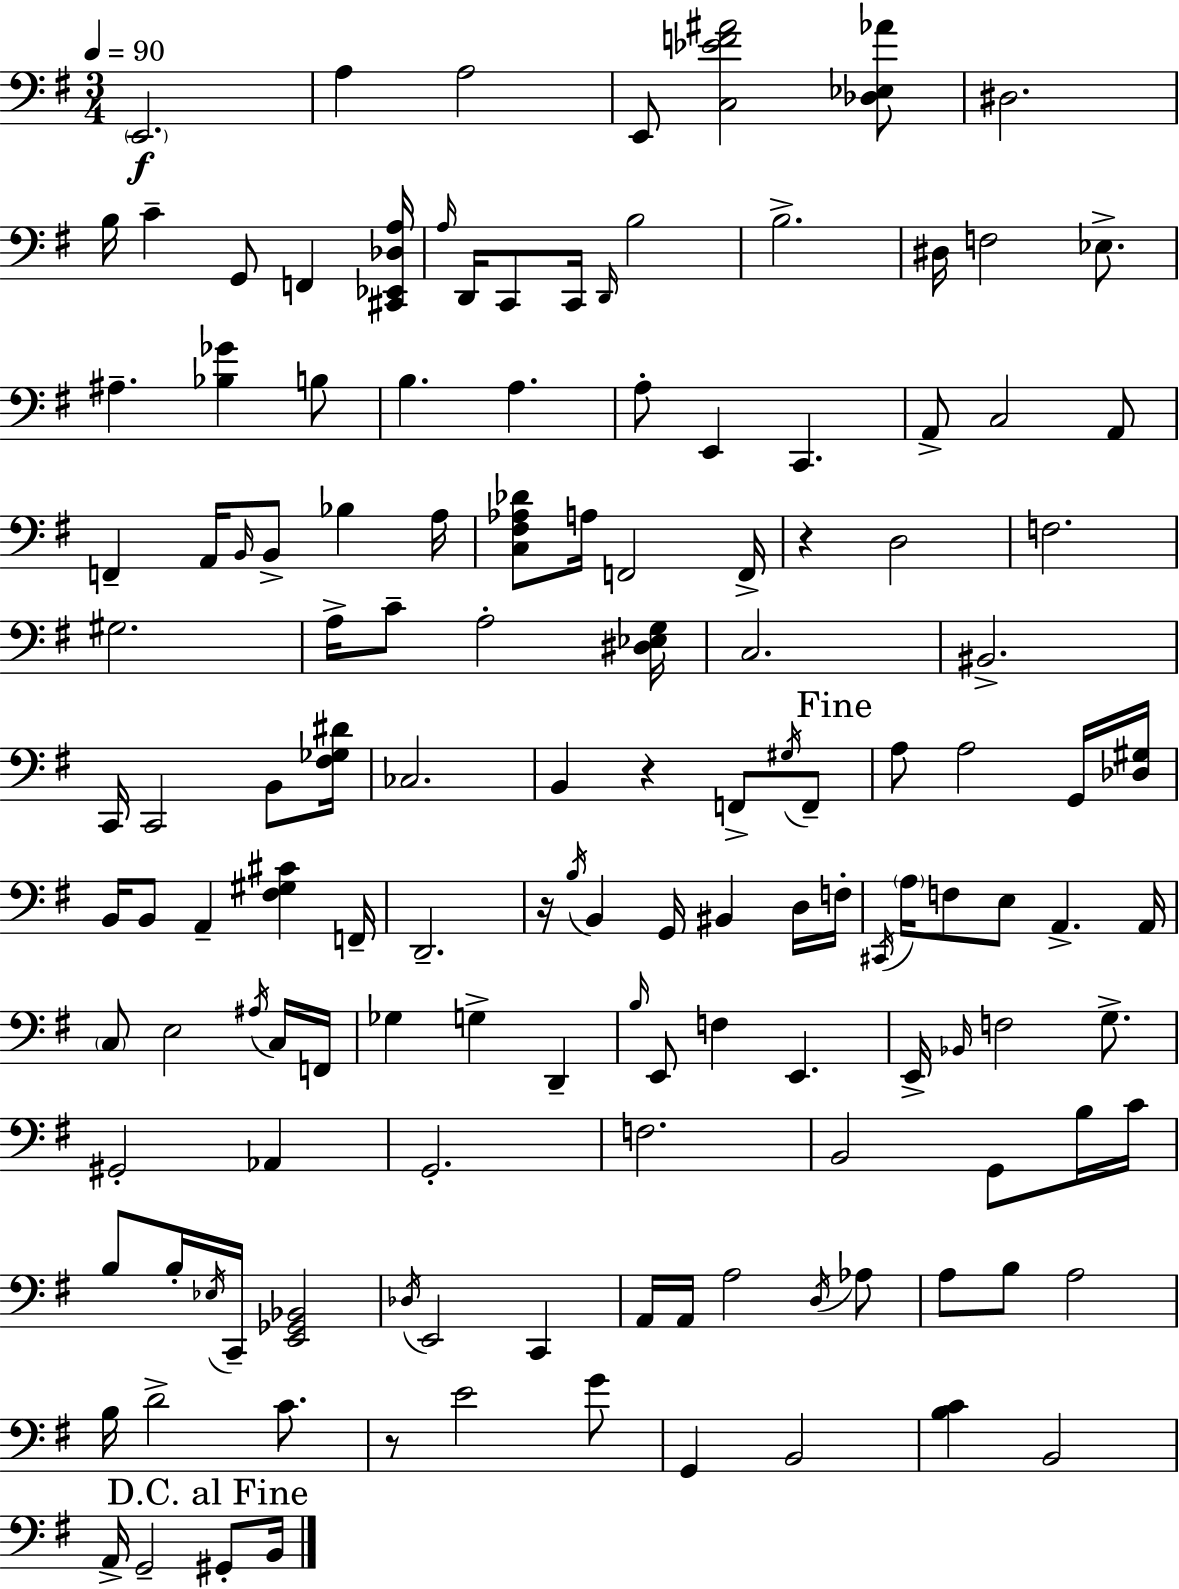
{
  \clef bass
  \numericTimeSignature
  \time 3/4
  \key e \minor
  \tempo 4 = 90
  \parenthesize e,2.\f | a4 a2 | e,8 <c ees' f' ais'>2 <des ees aes'>8 | dis2. | \break b16 c'4-- g,8 f,4 <cis, ees, des a>16 | \grace { a16 } d,16 c,8 c,16 \grace { d,16 } b2 | b2.-> | dis16 f2 ees8.-> | \break ais4.-- <bes ges'>4 b8 | b4. a4. | a8-. e,4 c,4. | a,8-> c2 a,8 | \break f,4-- a,16 \grace { b,16 } b,8-> bes4 a16 | <c fis aes des'>8 a16 f,2 f,16-> | r4 d2 | f2. | \break gis2. | a16-> c'8-- a2-. <dis ees g>16 | c2. | bis,2.-> | \break c,16 c,2 b,8 <fis ges dis'>16 | ces2. | b,4 r4 f,8-> \acciaccatura { gis16 } f,8-- | \once \override Score.RehearsalMark.break-visibility = #begin-of-line-invisible \once \override Score.RehearsalMark.self-alignment-X = #RIGHT \mark "Fine" a8 a2 g,16 <des gis>16 | \break b,16 b,8 a,4-- <fis gis cis'>4 f,16-- | d,2.-- | r16 \acciaccatura { b16 } b,4 g,16 bis,4 d16 f16-. | \acciaccatura { cis,16 } \parenthesize a16 f8 e8 a,4.-> a,16 | \break \parenthesize c8 e2 \acciaccatura { ais16 } c16 f,16 | ges4 g4-> d,4-- | \grace { b16 } e,8 f4 e,4. | e,16-> \grace { bes,16 } f2 g8.-> | \break gis,2-. aes,4 | g,2.-. | f2. | b,2 g,8 b16 c'16 | \break b8 b16-. \acciaccatura { ees16 } c,16-- <e, ges, bes,>2 | \acciaccatura { des16 } e,2 c,4 | a,16 a,16 a2 \acciaccatura { d16 } aes8 | a8 b8 a2 | \break b16 d'2-> c'8. | r8 e'2 g'8 | g,4 b,2 | <b c'>4 b,2 | \break a,16-> g,2-- gis,8-. b,16 | \once \override Score.RehearsalMark.break-visibility = #begin-of-line-invisible \once \override Score.RehearsalMark.self-alignment-X = #RIGHT \mark "D.C. al Fine" \bar "|."
}